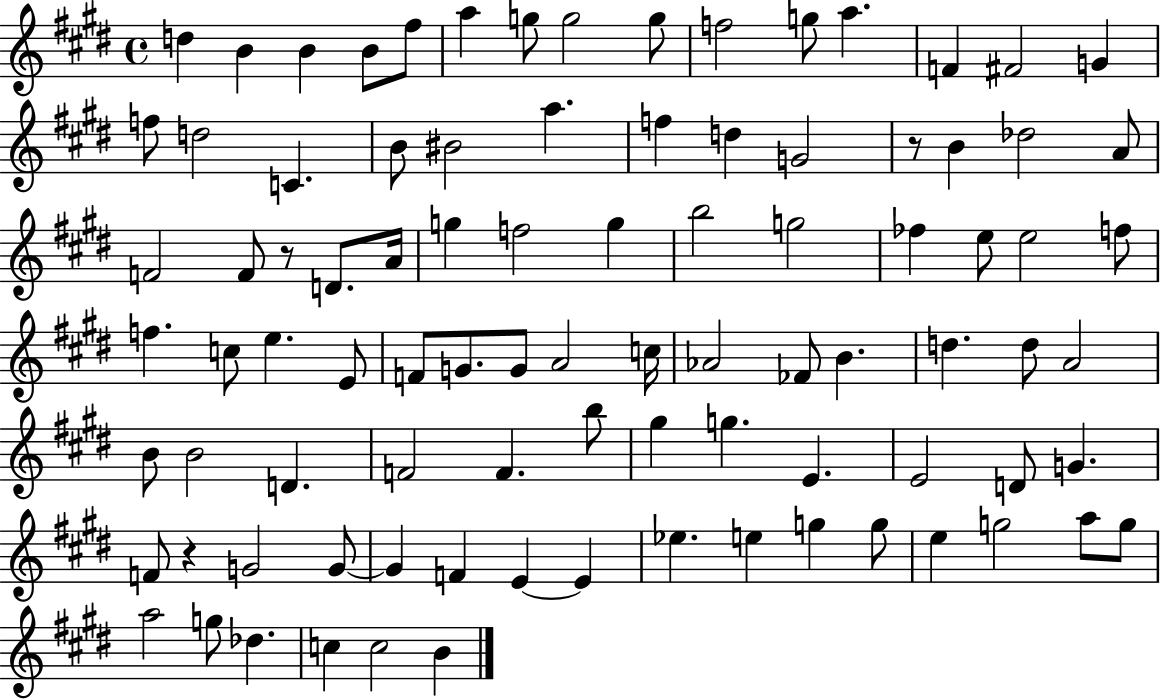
D5/q B4/q B4/q B4/e F#5/e A5/q G5/e G5/h G5/e F5/h G5/e A5/q. F4/q F#4/h G4/q F5/e D5/h C4/q. B4/e B#4/h A5/q. F5/q D5/q G4/h R/e B4/q Db5/h A4/e F4/h F4/e R/e D4/e. A4/s G5/q F5/h G5/q B5/h G5/h Fb5/q E5/e E5/h F5/e F5/q. C5/e E5/q. E4/e F4/e G4/e. G4/e A4/h C5/s Ab4/h Fb4/e B4/q. D5/q. D5/e A4/h B4/e B4/h D4/q. F4/h F4/q. B5/e G#5/q G5/q. E4/q. E4/h D4/e G4/q. F4/e R/q G4/h G4/e G4/q F4/q E4/q E4/q Eb5/q. E5/q G5/q G5/e E5/q G5/h A5/e G5/e A5/h G5/e Db5/q. C5/q C5/h B4/q